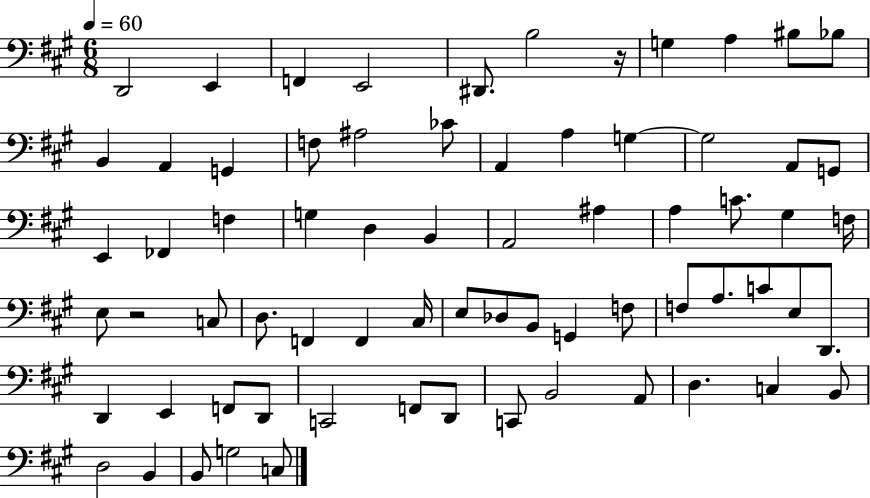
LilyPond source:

{
  \clef bass
  \numericTimeSignature
  \time 6/8
  \key a \major
  \tempo 4 = 60
  d,2 e,4 | f,4 e,2 | dis,8. b2 r16 | g4 a4 bis8 bes8 | \break b,4 a,4 g,4 | f8 ais2 ces'8 | a,4 a4 g4~ | g2 a,8 g,8 | \break e,4 fes,4 f4 | g4 d4 b,4 | a,2 ais4 | a4 c'8. gis4 f16 | \break e8 r2 c8 | d8. f,4 f,4 cis16 | e8 des8 b,8 g,4 f8 | f8 a8. c'8 e8 d,8. | \break d,4 e,4 f,8 d,8 | c,2 f,8 d,8 | c,8 b,2 a,8 | d4. c4 b,8 | \break d2 b,4 | b,8 g2 c8 | \bar "|."
}